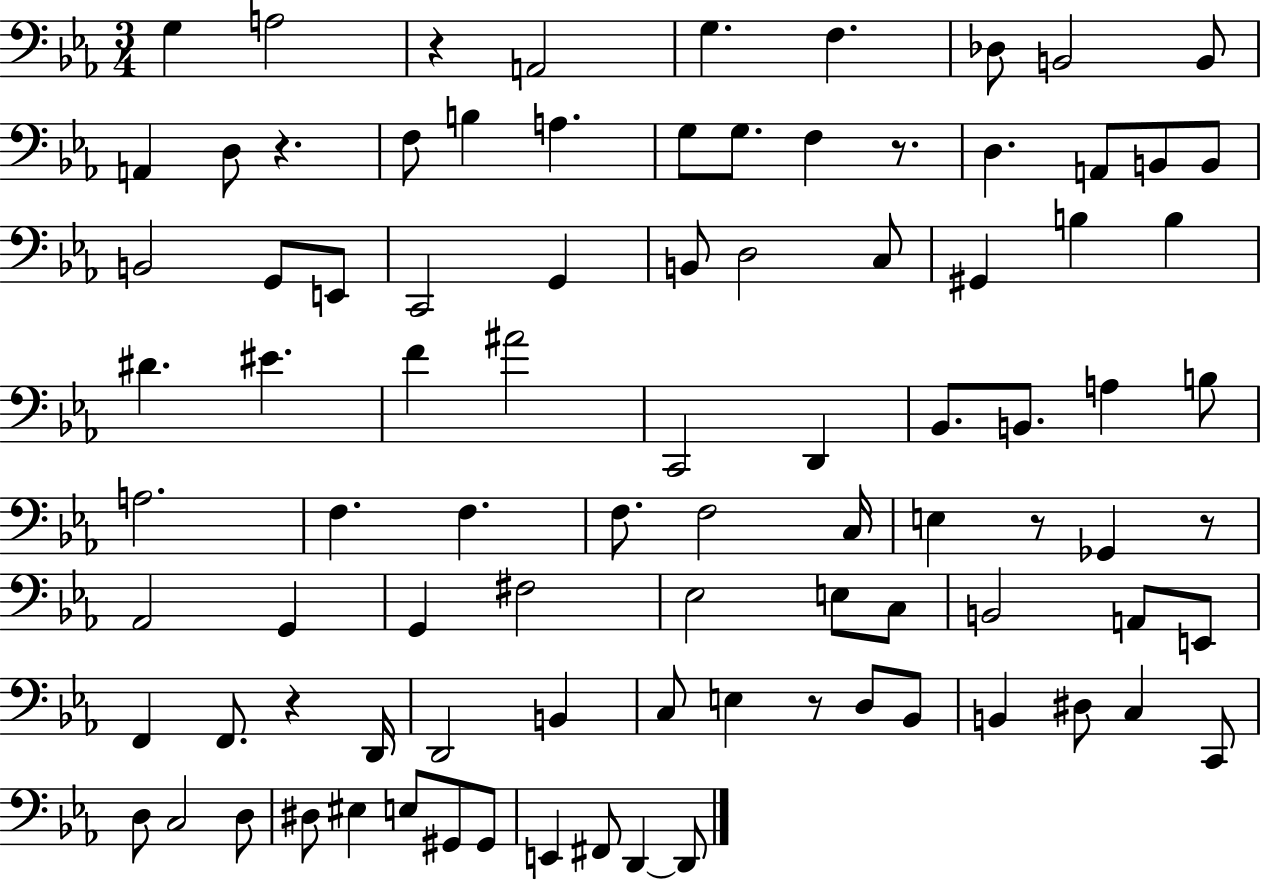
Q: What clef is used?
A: bass